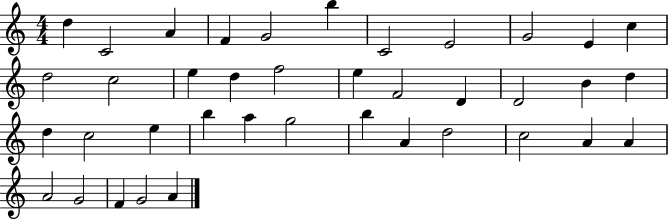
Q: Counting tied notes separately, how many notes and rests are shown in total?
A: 39